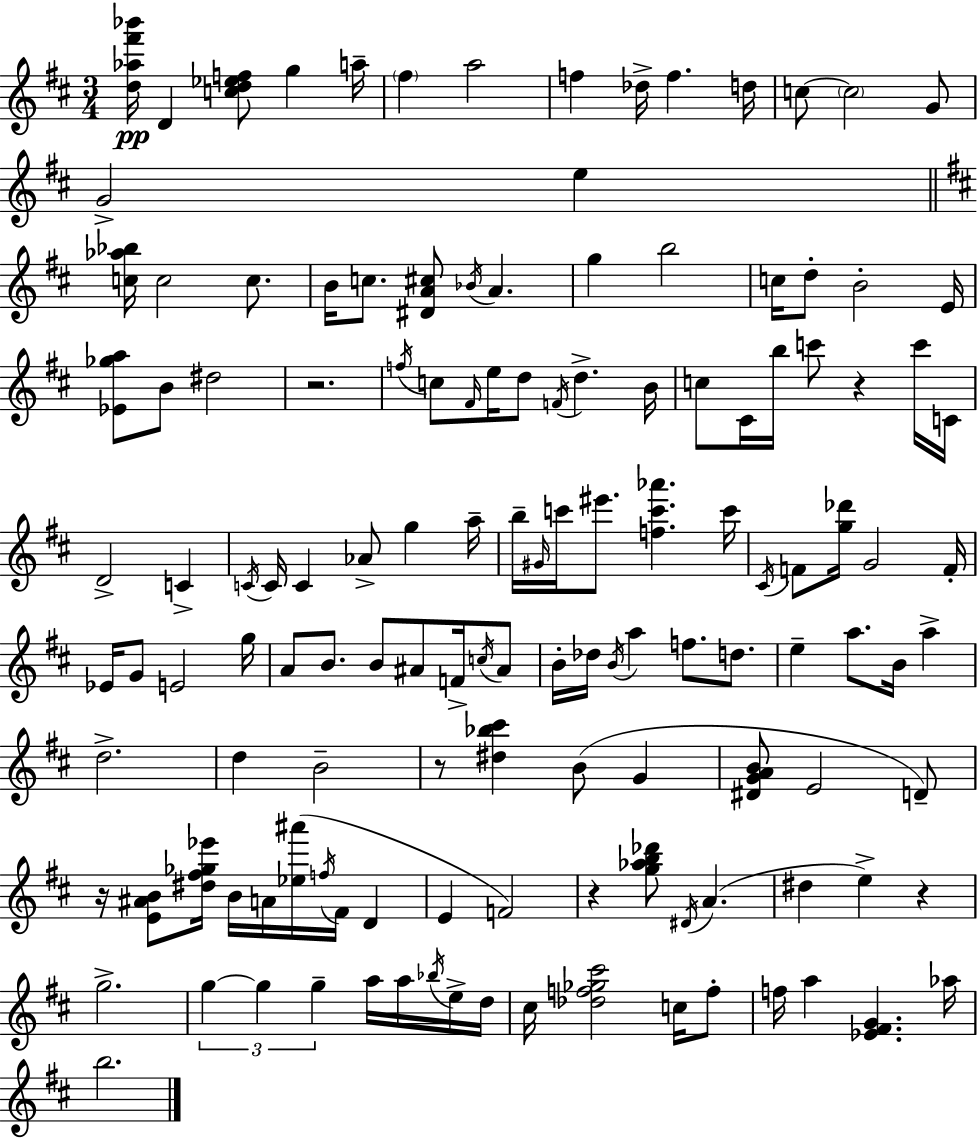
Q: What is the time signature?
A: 3/4